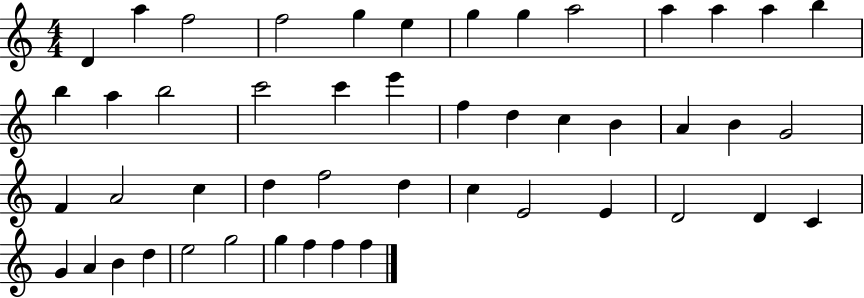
D4/q A5/q F5/h F5/h G5/q E5/q G5/q G5/q A5/h A5/q A5/q A5/q B5/q B5/q A5/q B5/h C6/h C6/q E6/q F5/q D5/q C5/q B4/q A4/q B4/q G4/h F4/q A4/h C5/q D5/q F5/h D5/q C5/q E4/h E4/q D4/h D4/q C4/q G4/q A4/q B4/q D5/q E5/h G5/h G5/q F5/q F5/q F5/q